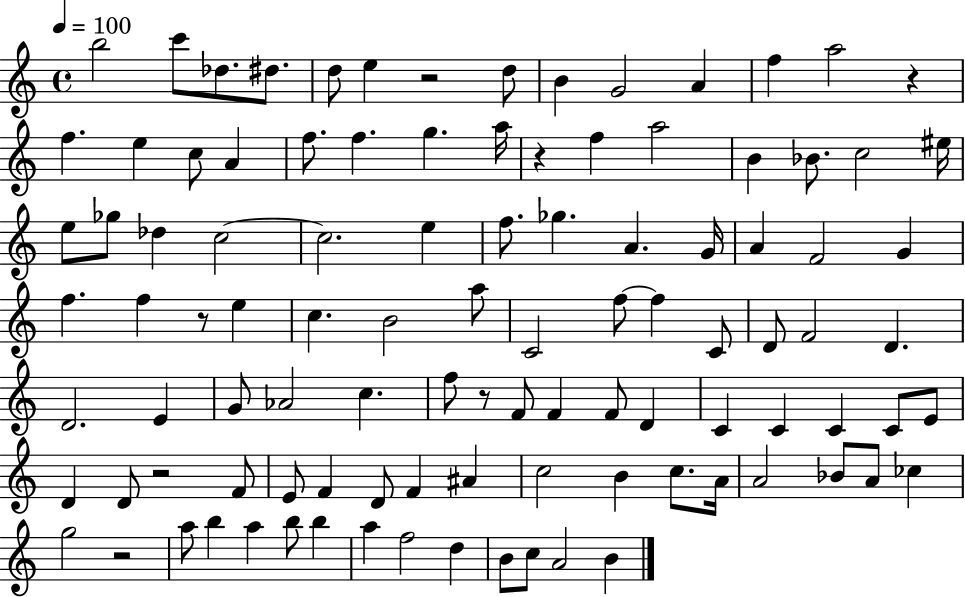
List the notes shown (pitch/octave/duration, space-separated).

B5/h C6/e Db5/e. D#5/e. D5/e E5/q R/h D5/e B4/q G4/h A4/q F5/q A5/h R/q F5/q. E5/q C5/e A4/q F5/e. F5/q. G5/q. A5/s R/q F5/q A5/h B4/q Bb4/e. C5/h E#5/s E5/e Gb5/e Db5/q C5/h C5/h. E5/q F5/e. Gb5/q. A4/q. G4/s A4/q F4/h G4/q F5/q. F5/q R/e E5/q C5/q. B4/h A5/e C4/h F5/e F5/q C4/e D4/e F4/h D4/q. D4/h. E4/q G4/e Ab4/h C5/q. F5/e R/e F4/e F4/q F4/e D4/q C4/q C4/q C4/q C4/e E4/e D4/q D4/e R/h F4/e E4/e F4/q D4/e F4/q A#4/q C5/h B4/q C5/e. A4/s A4/h Bb4/e A4/e Cb5/q G5/h R/h A5/e B5/q A5/q B5/e B5/q A5/q F5/h D5/q B4/e C5/e A4/h B4/q